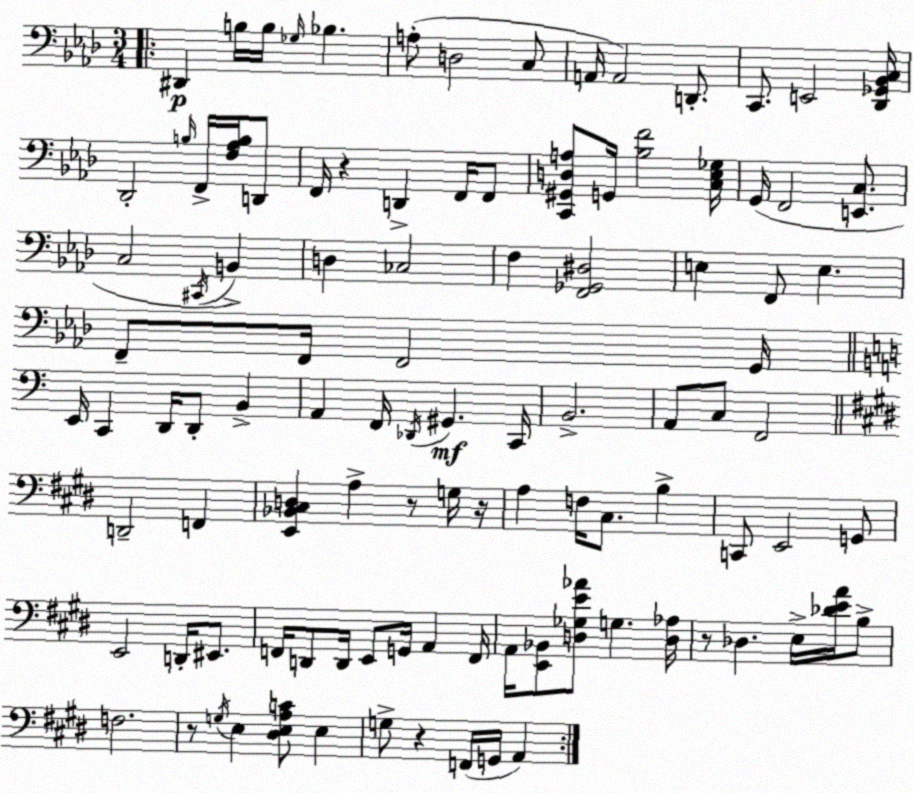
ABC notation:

X:1
T:
M:3/4
L:1/8
K:Fm clef=bass
|: !p!^D,,2 =B,/2 =B,/2 {_G,/2} _B,3 | (.=A, =D,4 C, | =A,,/2 =A,,4) .=D,,3/2 | C,,3/2 =E,,4 [D,,_G,,B,,C,]/2 |
.D,,4 {=B,/2} !accent!F,,/2 [F,A,=B,]/2 =D,, | F,,/2 z2 !accent!=D,,2 F,,/2 F,, | [C,,^G,,=D,=A,] =G,,/2 [B,F]4 [C,E,_G,]/2 | (G,,/2 F,,4 [=E,,C,]3/2 |
C,4 {/^C,,/2} !accent!=B,,2) | =D,2 _C,4 | F,2 [F,,_G,,^D,]4 | =E,2 F,, =E,3 |
!tenuto!F,, F,,/2 F,,4 G,,/2 ||
K:C clef=bass
E,,/2 C,,2 D,,/2 .D,, !accent!B,,2 | A,,2 F,,/2 {/_D,,/2} !mf!^G,,3 C,,/2 | !accent!B,,6 | A,, C, F,,4 ||
K:E clef=bass
!tenuto!=D,,4 =F,,2 | [E,,_B,,C,=D,]2 !accent!A,2 z =G,/2 z/2 | A,2 =F,/2 C,3/2 !accent!B,2 | =C,, E,,4 =G,, |
E,,4 .=D,,/2 ^E,,3/2 | =F,,/2 =D,, =D,,/2 E,, =G,,/2 A,,2 =F,,/2 | A,,/2 [E,,_B,,] [=D,_G,E_A] =G,3 [=D,_A,]/2 | z _D,3 !accent!E,/2 [_DEA]/2 !accent!B, |
=F,6 | z {/=G,/2} E,2 [D,E,A,=C] E,2 | !accent!=G, z2 (=F,,/2 =G,,/2 A,,2) :|